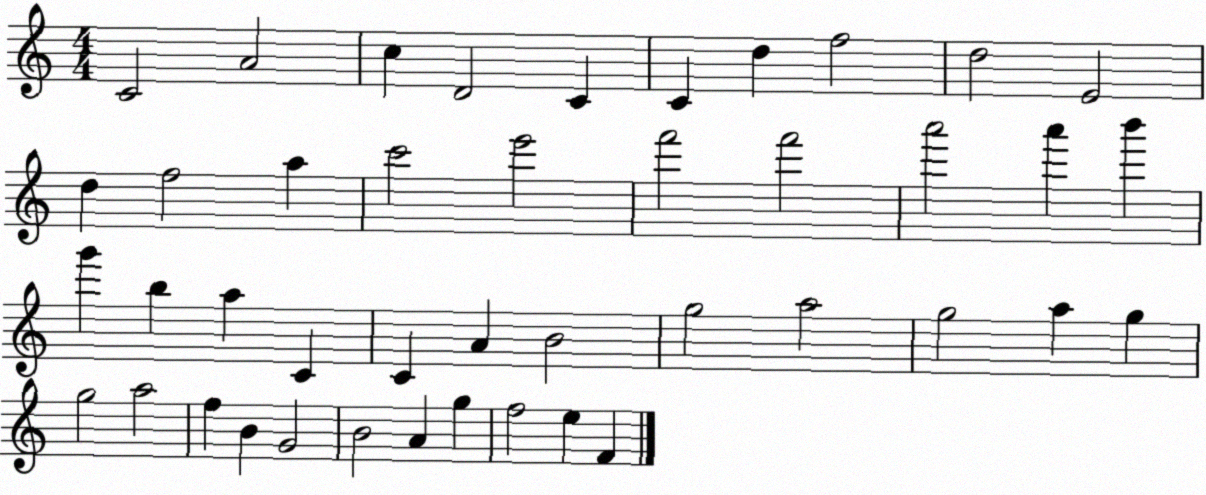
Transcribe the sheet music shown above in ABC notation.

X:1
T:
M:4/4
L:1/8
K:C
C4 A4 | c2 D4 C2 | C2 d2 f4 | d4 E4 |
d2 f4 a2 | c'4 e'4 | f'4 f'4 | a'4 a'2 b'2 |
g'2 b2 a2 C2 | C2 A2 B4 | g4 a4 | g4 a2 g2 |
g4 a4 | f2 B2 G4 | B4 A2 g2 | f4 e2 F2 |]